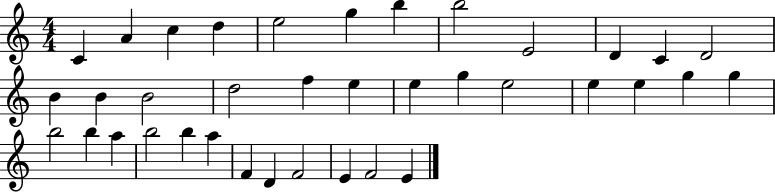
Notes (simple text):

C4/q A4/q C5/q D5/q E5/h G5/q B5/q B5/h E4/h D4/q C4/q D4/h B4/q B4/q B4/h D5/h F5/q E5/q E5/q G5/q E5/h E5/q E5/q G5/q G5/q B5/h B5/q A5/q B5/h B5/q A5/q F4/q D4/q F4/h E4/q F4/h E4/q